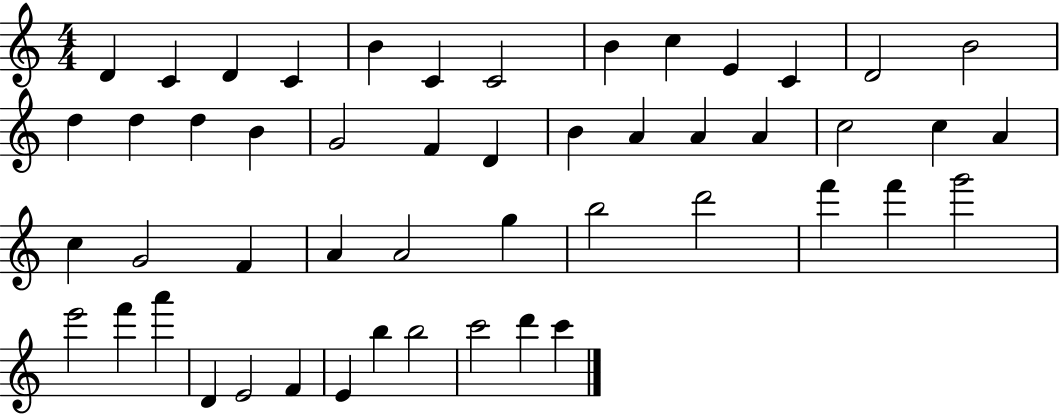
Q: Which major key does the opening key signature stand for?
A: C major